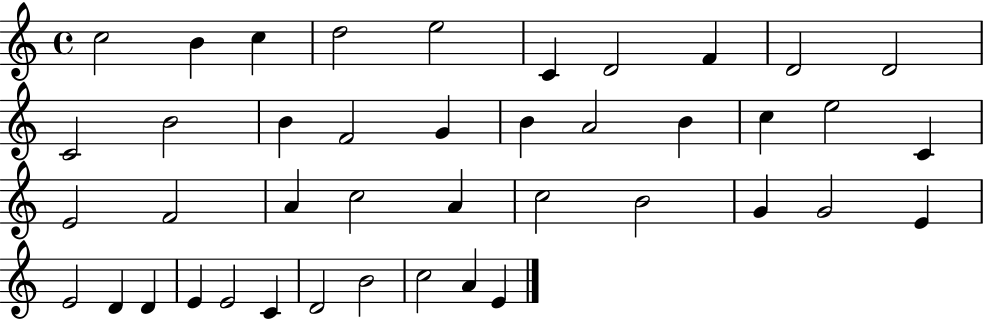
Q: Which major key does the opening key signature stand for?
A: C major